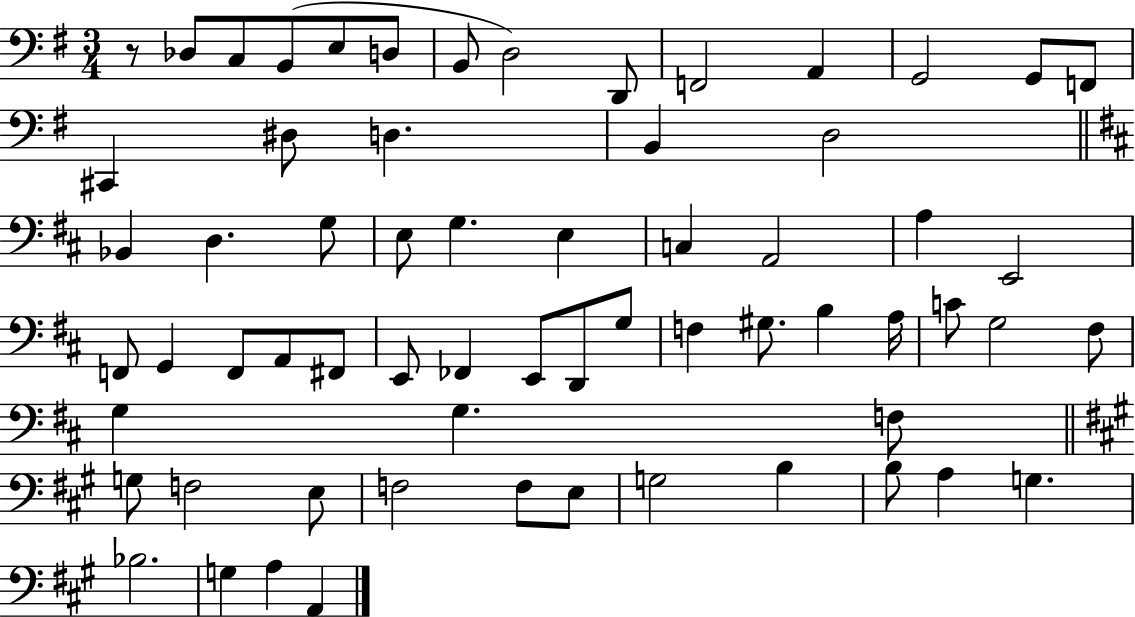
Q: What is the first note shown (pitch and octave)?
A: Db3